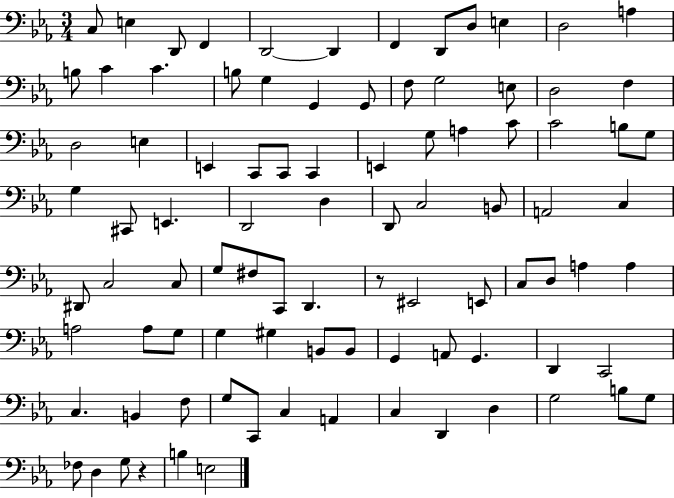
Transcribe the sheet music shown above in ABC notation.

X:1
T:
M:3/4
L:1/8
K:Eb clef=bass
C, =E,2 D,, F,,2 | D,,4- D,,2 | F,,2 D,, D, =E,2 | D,4 =A,2 |
=B, C2 C3 | =B, G,2 G,,2 G,, | F, G,4 =E, | D,4 F,2 |
D,4 =E,2 | =E,,2 C,, C,, C,,2 | =E,,2 G, =A,2 C | C4 =B, G, |
G,2 ^C,, =E,,3 | D,,4 D,2 | D,, C,4 =B,, | =A,,4 C,2 |
^D,, C,4 C, | G, ^F, C,, D,,3 | z ^E,,4 =E,, | C, D, =A,2 =A,2 |
=A,4 =A, G, | G,2 ^G,2 =B,, =B,, | G,,2 =A,, G,,3 | D,,2 C,,4 |
C,3 =B,,2 F, | G, C,, C,2 =A,,2 | C,2 D,,2 D,2 | G,4 =B, G, |
_F, D,2 G, z2 | =B,2 =E,4 |]